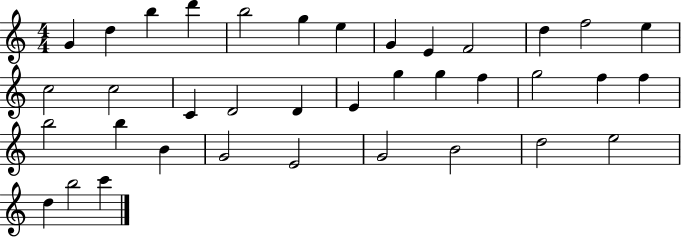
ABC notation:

X:1
T:
M:4/4
L:1/8
K:C
G2 d2 b2 d'2 | b4 g2 e2 | G2 E2 F4 | d2 f4 e2 |
c4 c4 | C2 D4 D2 | E2 g2 g2 f2 | g4 f2 f2 |
b4 b2 B2 | G4 E4 | G4 B4 | d4 e4 |
d2 b4 c'2 |]